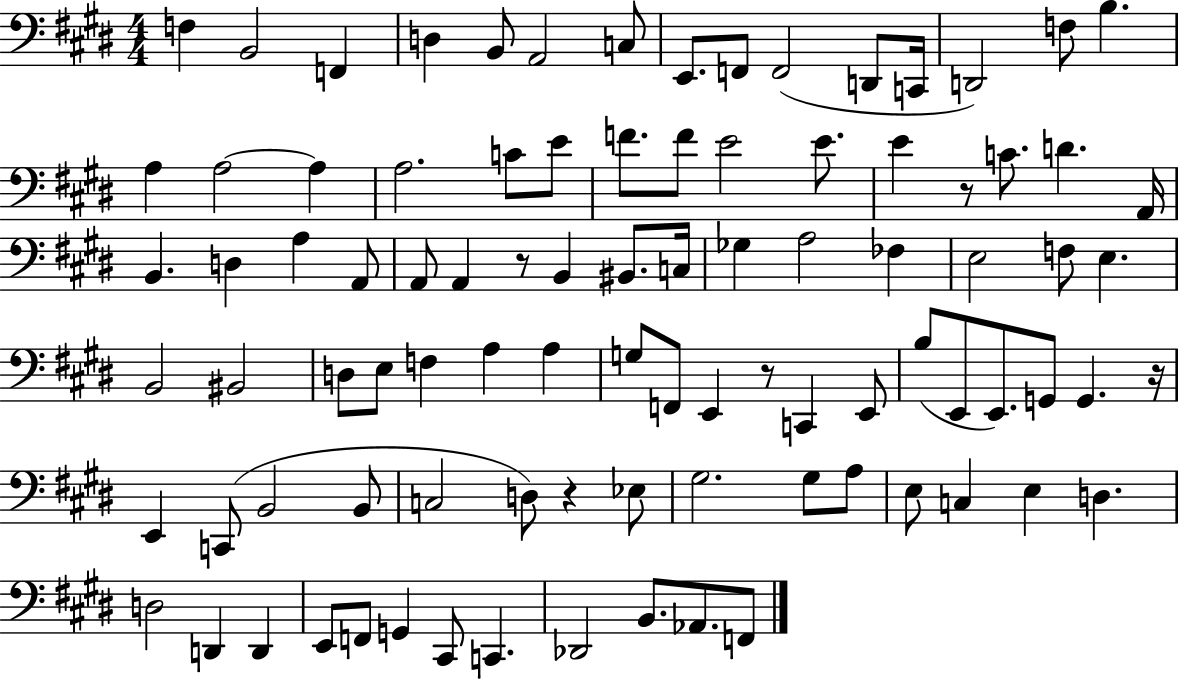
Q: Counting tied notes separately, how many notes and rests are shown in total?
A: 92